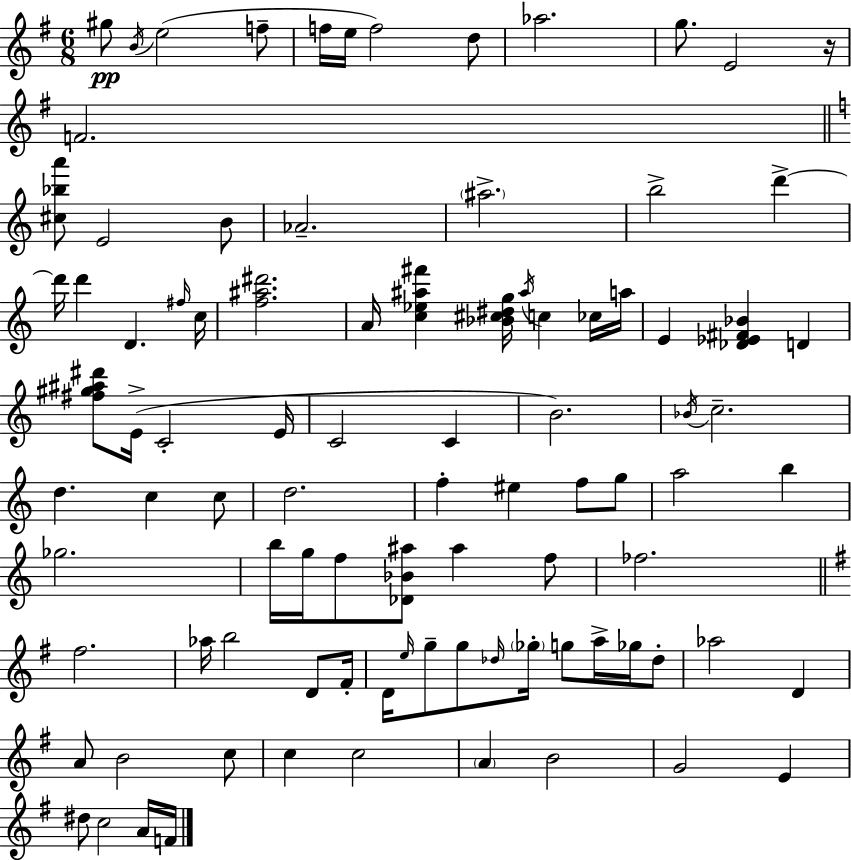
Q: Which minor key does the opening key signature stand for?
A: E minor